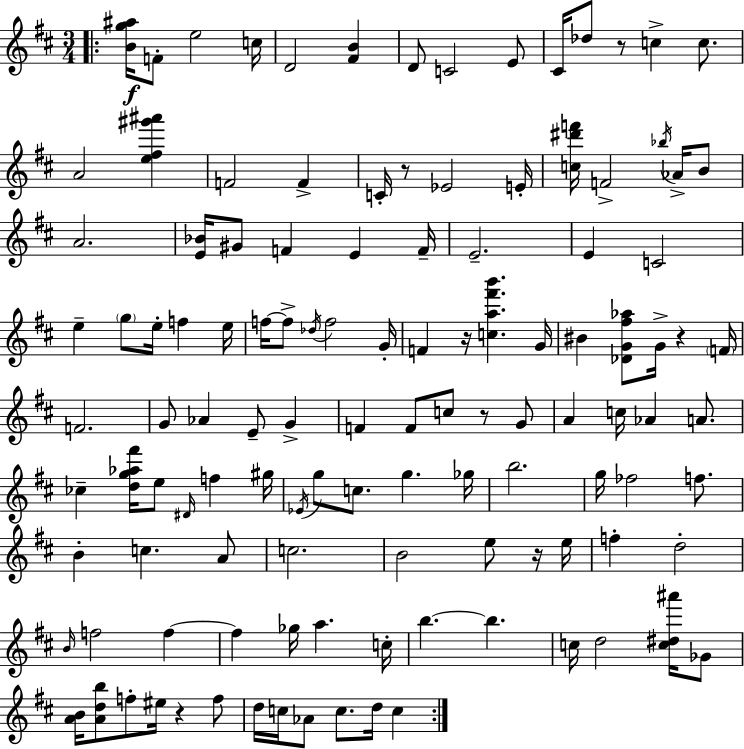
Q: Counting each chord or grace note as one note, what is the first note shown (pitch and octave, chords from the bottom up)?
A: [B4,G5,A#5]